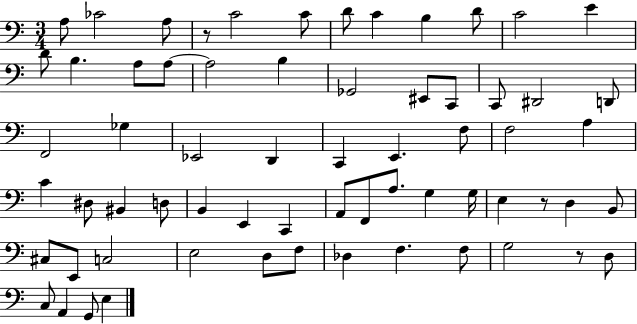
X:1
T:
M:3/4
L:1/8
K:C clef=bass
A, _C4 A, | z C4 C | D C2 B,2 D | C4 E2 |
D B,3 A, A,- | A,4 B,2 | _G,,4 ^E,, C,, | C,, ^D,,4 =D,, |
F,,4 _G,2 | _E,,4 D,,2 | C,,2 E,,3 F, | F,4 A,2 |
C2 ^D, ^B,,2 =D, | B,,2 E,,2 C,,2 | A,, F,, A,3/2 G,2 G,/2 | E,2 z D,2 B,, |
^C, E,, =C,4 | E,4 D, F, | _D,2 F,3 F, | G,4 z D, |
C, A,,2 G,, E,2 |]